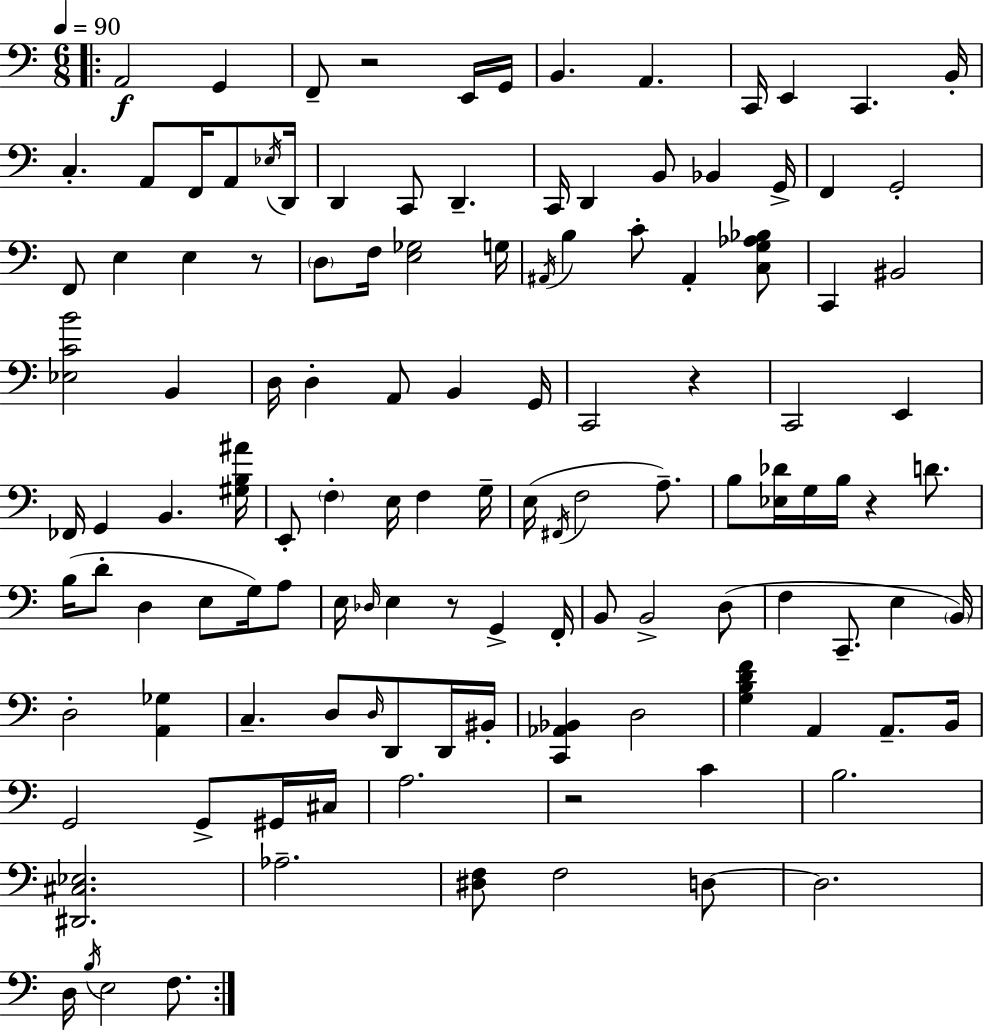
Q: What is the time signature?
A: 6/8